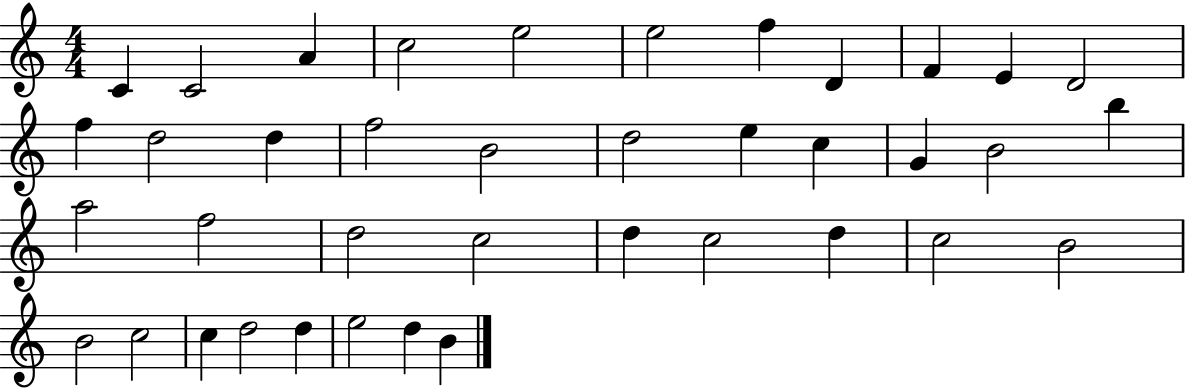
C4/q C4/h A4/q C5/h E5/h E5/h F5/q D4/q F4/q E4/q D4/h F5/q D5/h D5/q F5/h B4/h D5/h E5/q C5/q G4/q B4/h B5/q A5/h F5/h D5/h C5/h D5/q C5/h D5/q C5/h B4/h B4/h C5/h C5/q D5/h D5/q E5/h D5/q B4/q